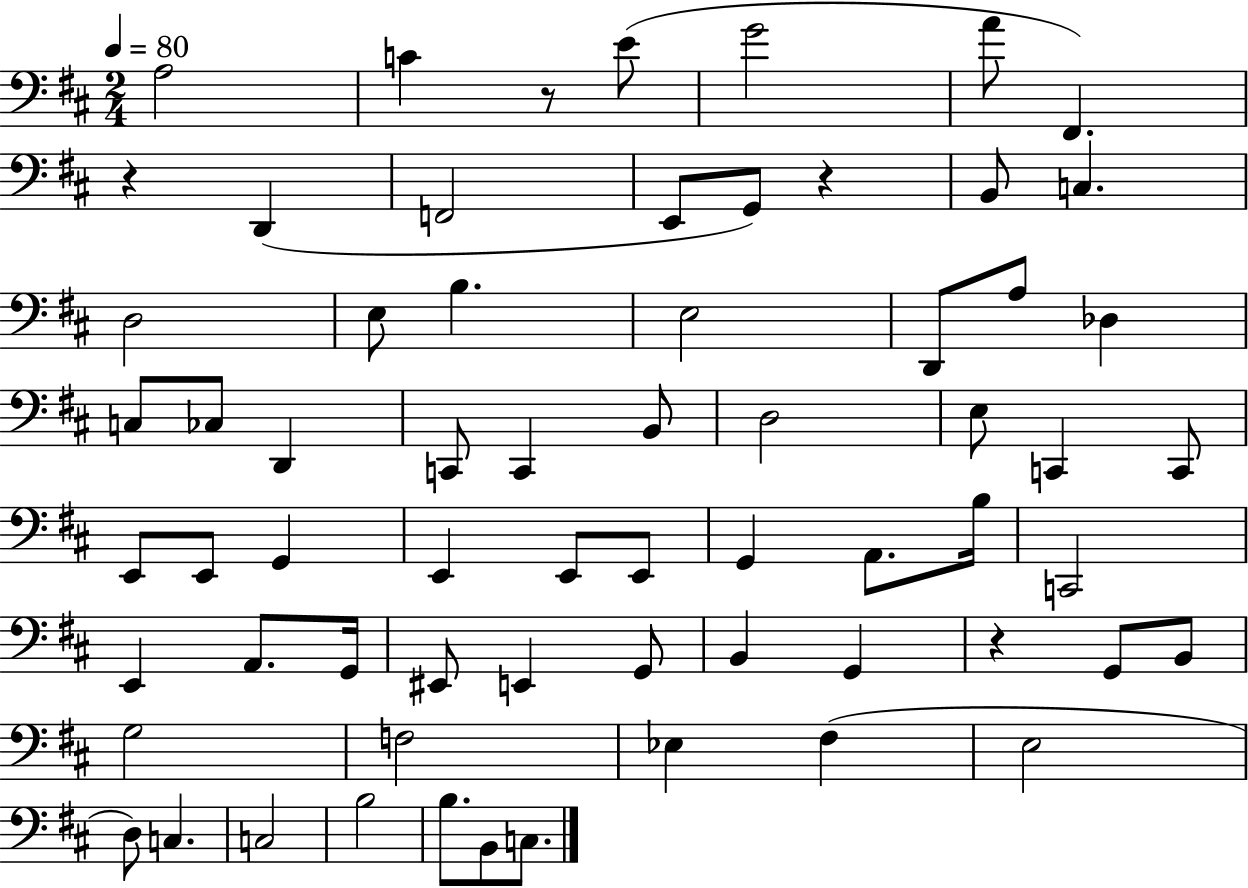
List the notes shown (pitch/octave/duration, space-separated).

A3/h C4/q R/e E4/e G4/h A4/e F#2/q. R/q D2/q F2/h E2/e G2/e R/q B2/e C3/q. D3/h E3/e B3/q. E3/h D2/e A3/e Db3/q C3/e Cb3/e D2/q C2/e C2/q B2/e D3/h E3/e C2/q C2/e E2/e E2/e G2/q E2/q E2/e E2/e G2/q A2/e. B3/s C2/h E2/q A2/e. G2/s E#2/e E2/q G2/e B2/q G2/q R/q G2/e B2/e G3/h F3/h Eb3/q F#3/q E3/h D3/e C3/q. C3/h B3/h B3/e. B2/e C3/e.